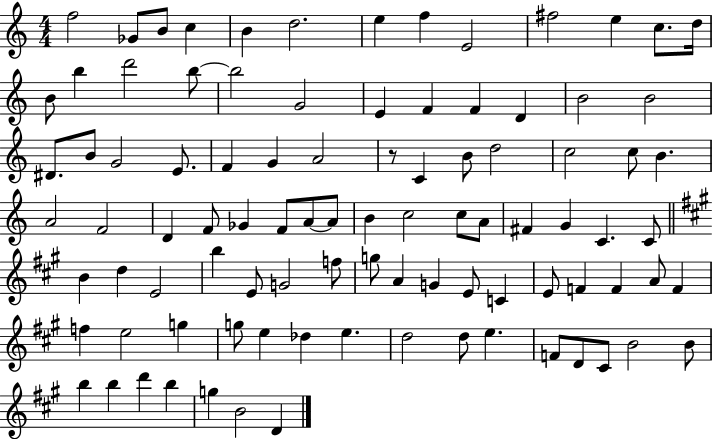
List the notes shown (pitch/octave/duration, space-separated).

F5/h Gb4/e B4/e C5/q B4/q D5/h. E5/q F5/q E4/h F#5/h E5/q C5/e. D5/s B4/e B5/q D6/h B5/e B5/h G4/h E4/q F4/q F4/q D4/q B4/h B4/h D#4/e. B4/e G4/h E4/e. F4/q G4/q A4/h R/e C4/q B4/e D5/h C5/h C5/e B4/q. A4/h F4/h D4/q F4/e Gb4/q F4/e A4/e A4/e B4/q C5/h C5/e A4/e F#4/q G4/q C4/q. C4/e B4/q D5/q E4/h B5/q E4/e G4/h F5/e G5/e A4/q G4/q E4/e C4/q E4/e F4/q F4/q A4/e F4/q F5/q E5/h G5/q G5/e E5/q Db5/q E5/q. D5/h D5/e E5/q. F4/e D4/e C#4/e B4/h B4/e B5/q B5/q D6/q B5/q G5/q B4/h D4/q